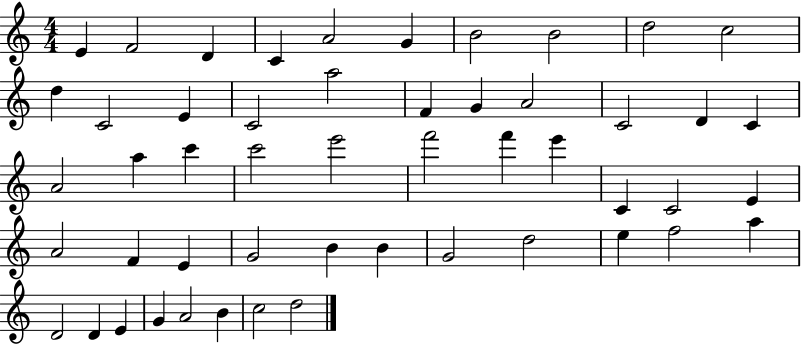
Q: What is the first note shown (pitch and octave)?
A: E4